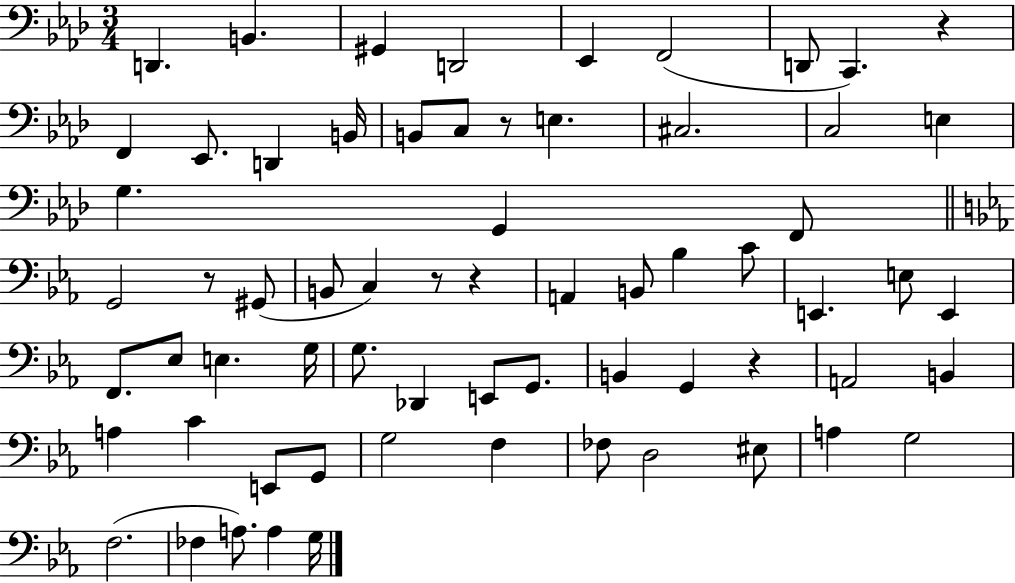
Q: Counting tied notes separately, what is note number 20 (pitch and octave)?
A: G2